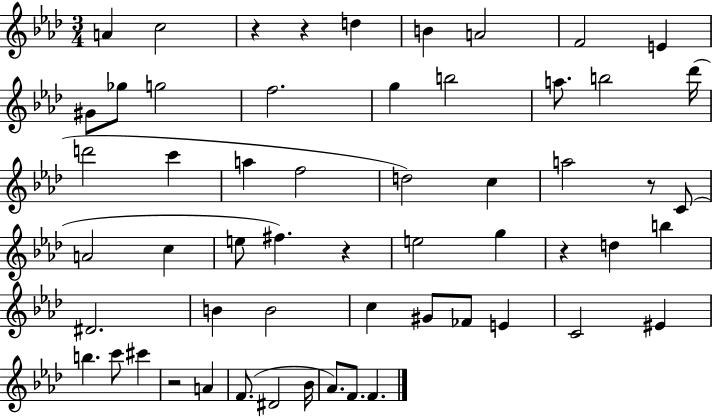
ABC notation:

X:1
T:
M:3/4
L:1/8
K:Ab
=A2 c4 | z2 z2 =d2 | =B2 =A4 | F4 =E2 |
^G _g =g4 | f6 | g2 =b4 | =a3/2 =b4 (d'/2 |
=d'4 c'2 | =a2 f4 | =d4) c2 | =a4 z (C |
=A4 c2 | =e ^f3) z2 | =e4 g2 | z2 =d2 =b2 |
^D6 | =B2 =B4 | c2 ^G _F =E2 | C4 ^E2 |
=b3 c' ^c'2 | z4 =A2 | (F3/2 ^D4 B/2 | A3/2) F3/2 F3 |]